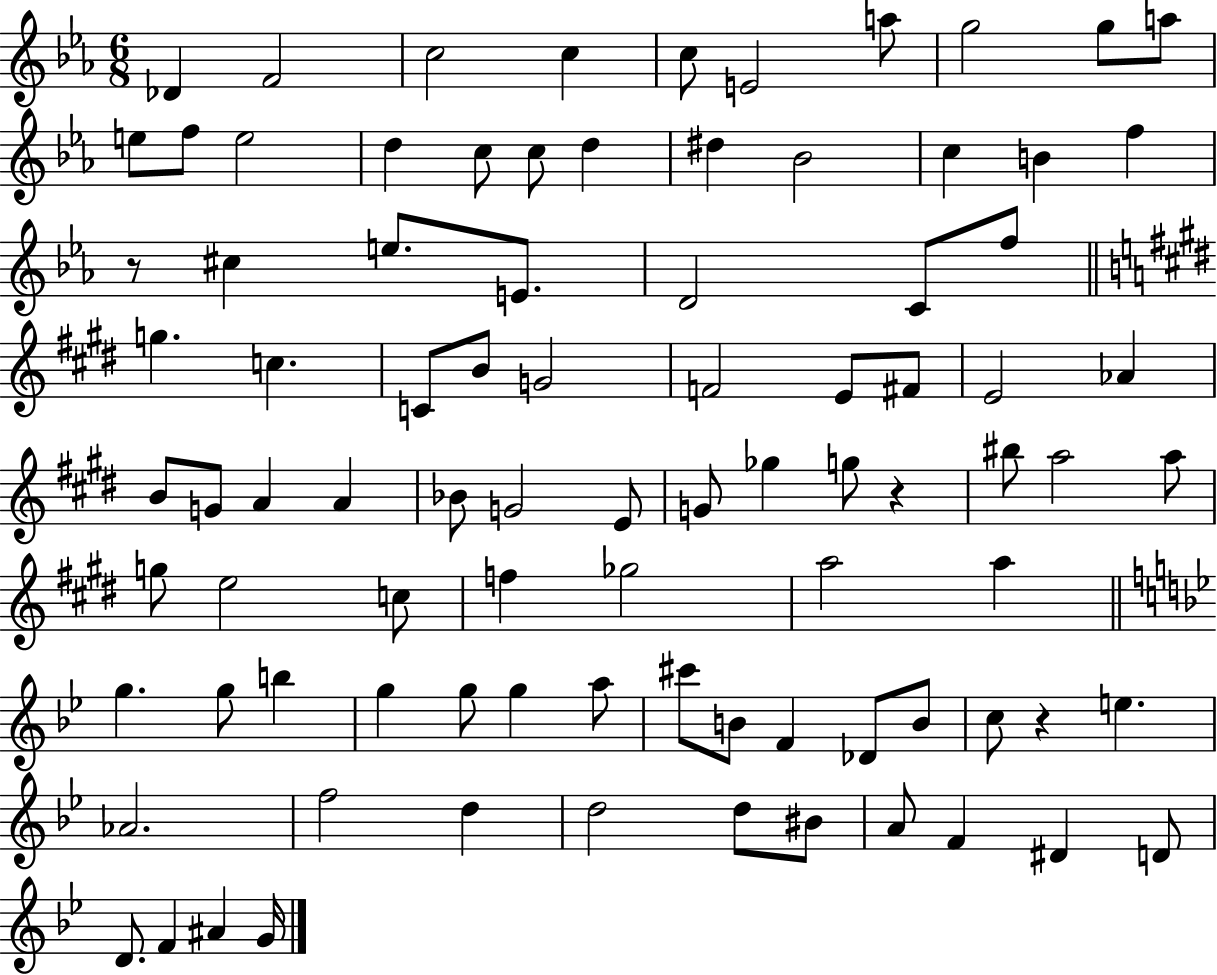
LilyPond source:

{
  \clef treble
  \numericTimeSignature
  \time 6/8
  \key ees \major
  des'4 f'2 | c''2 c''4 | c''8 e'2 a''8 | g''2 g''8 a''8 | \break e''8 f''8 e''2 | d''4 c''8 c''8 d''4 | dis''4 bes'2 | c''4 b'4 f''4 | \break r8 cis''4 e''8. e'8. | d'2 c'8 f''8 | \bar "||" \break \key e \major g''4. c''4. | c'8 b'8 g'2 | f'2 e'8 fis'8 | e'2 aes'4 | \break b'8 g'8 a'4 a'4 | bes'8 g'2 e'8 | g'8 ges''4 g''8 r4 | bis''8 a''2 a''8 | \break g''8 e''2 c''8 | f''4 ges''2 | a''2 a''4 | \bar "||" \break \key bes \major g''4. g''8 b''4 | g''4 g''8 g''4 a''8 | cis'''8 b'8 f'4 des'8 b'8 | c''8 r4 e''4. | \break aes'2. | f''2 d''4 | d''2 d''8 bis'8 | a'8 f'4 dis'4 d'8 | \break d'8. f'4 ais'4 g'16 | \bar "|."
}